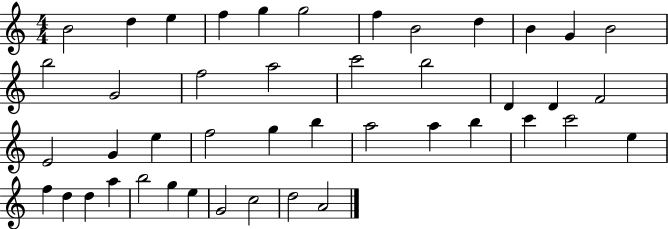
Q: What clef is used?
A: treble